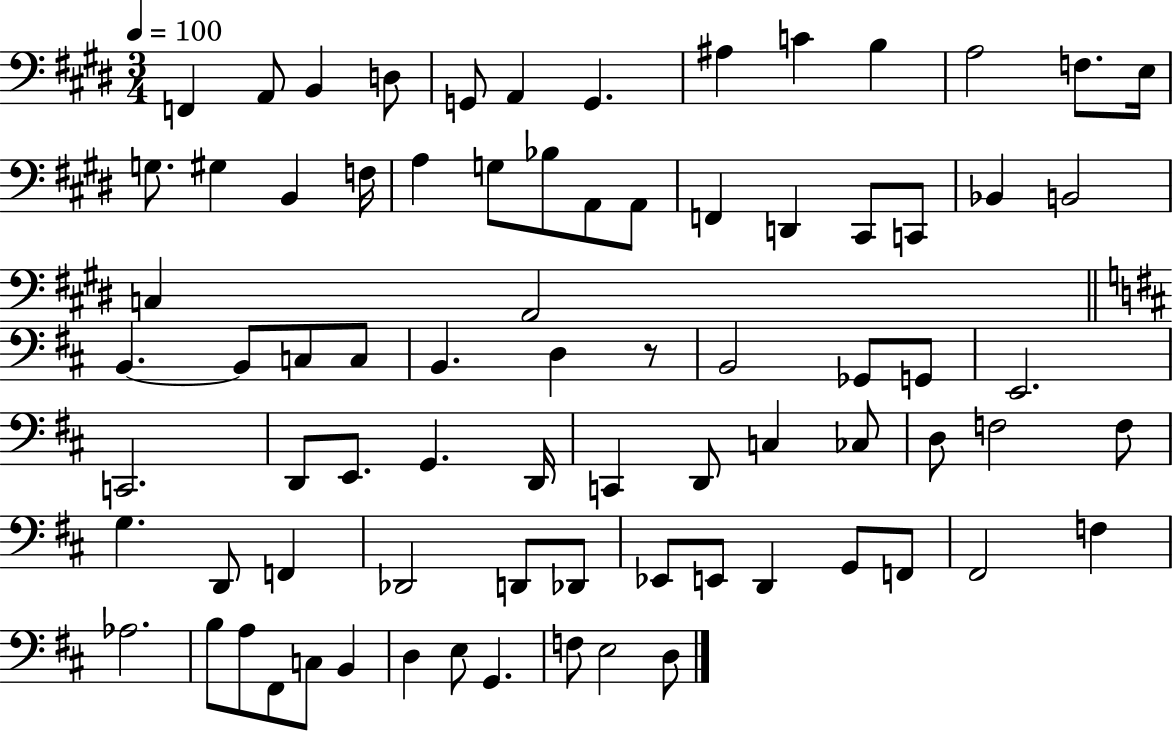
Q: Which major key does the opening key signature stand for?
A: E major